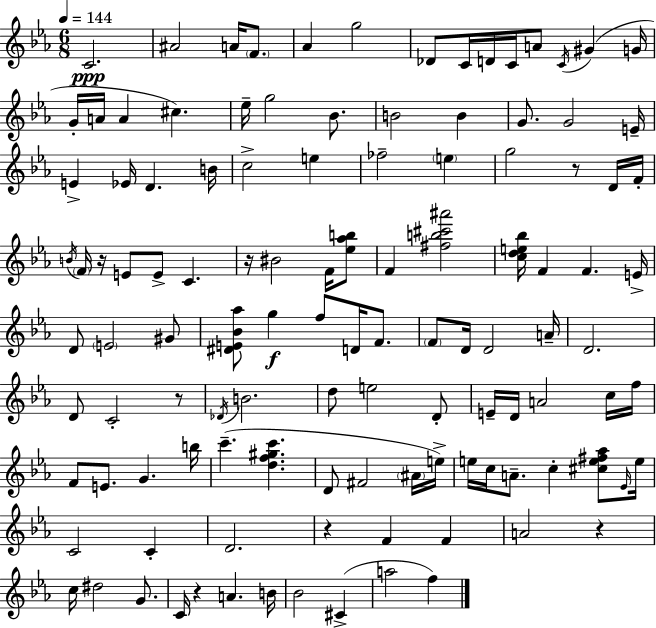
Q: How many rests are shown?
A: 7